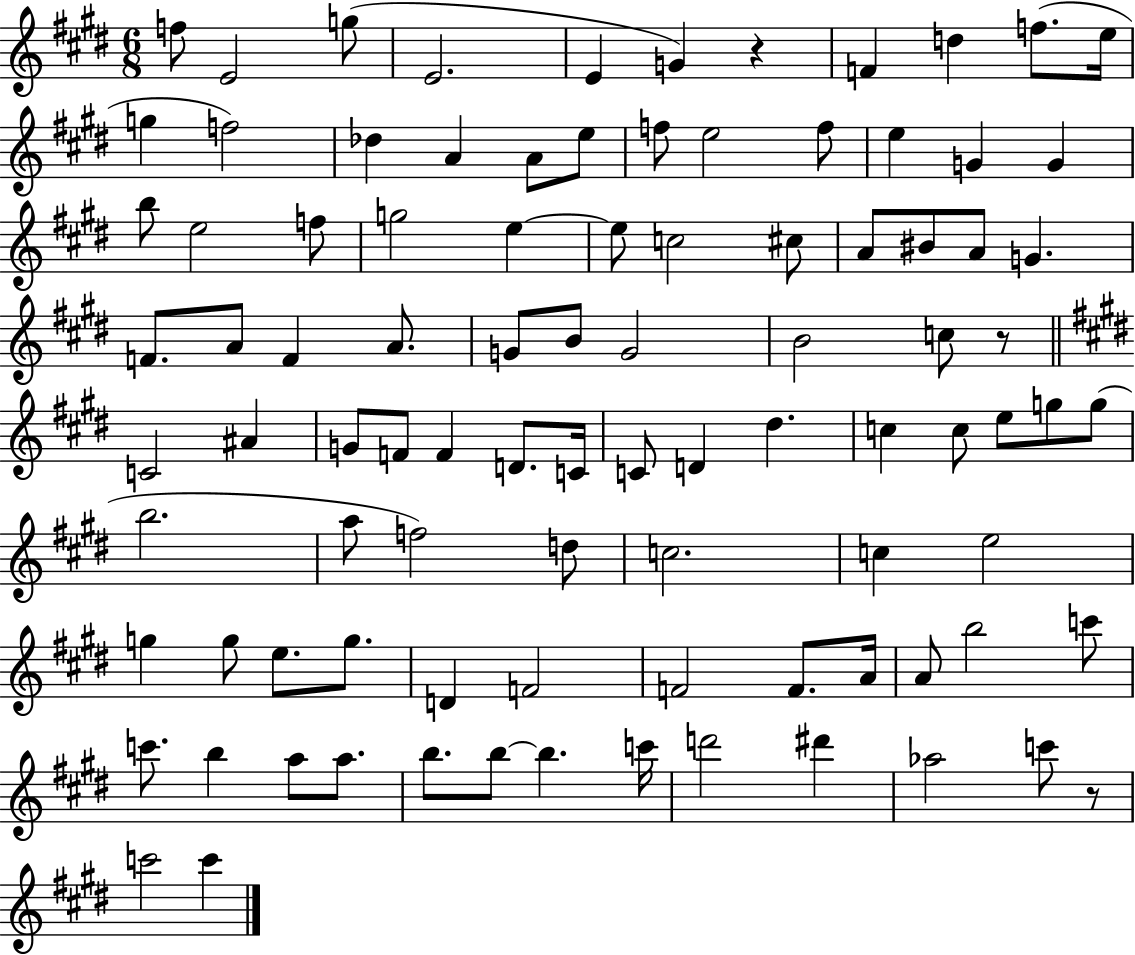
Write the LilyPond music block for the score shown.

{
  \clef treble
  \numericTimeSignature
  \time 6/8
  \key e \major
  f''8 e'2 g''8( | e'2. | e'4 g'4) r4 | f'4 d''4 f''8.( e''16 | \break g''4 f''2) | des''4 a'4 a'8 e''8 | f''8 e''2 f''8 | e''4 g'4 g'4 | \break b''8 e''2 f''8 | g''2 e''4~ | e''8 c''2 cis''8 | a'8 bis'8 a'8 g'4. | \break f'8. a'8 f'4 a'8. | g'8 b'8 g'2 | b'2 c''8 r8 | \bar "||" \break \key e \major c'2 ais'4 | g'8 f'8 f'4 d'8. c'16 | c'8 d'4 dis''4. | c''4 c''8 e''8 g''8 g''8( | \break b''2. | a''8 f''2) d''8 | c''2. | c''4 e''2 | \break g''4 g''8 e''8. g''8. | d'4 f'2 | f'2 f'8. a'16 | a'8 b''2 c'''8 | \break c'''8. b''4 a''8 a''8. | b''8. b''8~ b''4. c'''16 | d'''2 dis'''4 | aes''2 c'''8 r8 | \break c'''2 c'''4 | \bar "|."
}